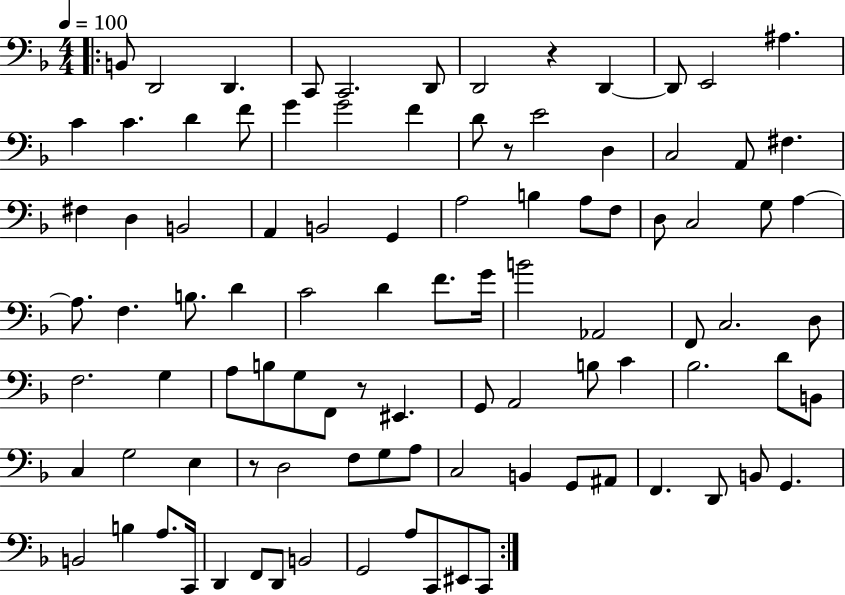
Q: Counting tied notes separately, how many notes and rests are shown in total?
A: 97